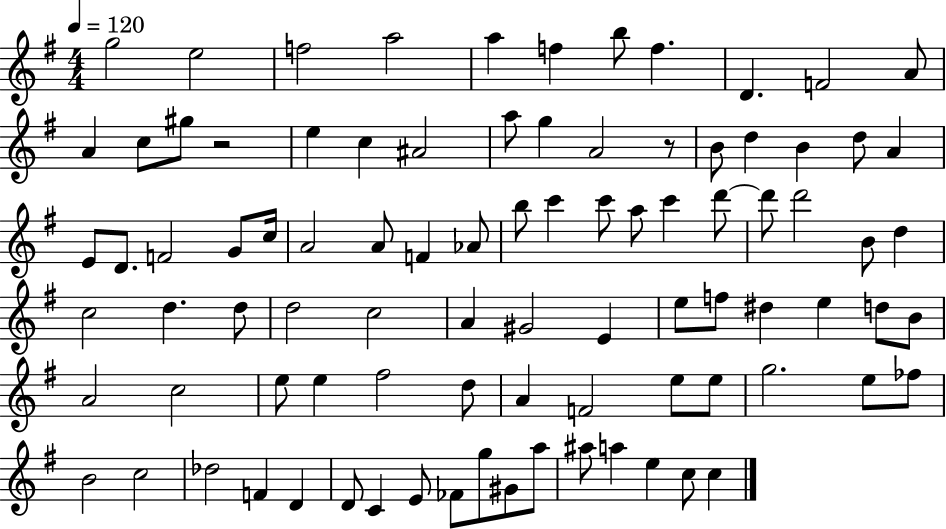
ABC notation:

X:1
T:
M:4/4
L:1/8
Q:1/4=120
K:G
g4 e4 | =f4 a4 | a2 =f2 b =f3 | D3 =F4 A |
A2 c ^g z4 | e2 c2 ^A4 | a g2 A4 z | B d2 B2 d A2 |
E D3/2 =F4 G c/2 | A4 A =F2 _A | b c'2 c' a c'2 d'- | d' d'4 B d2 |
c4 d3 d | d4 c4 | A2 ^G4 E2 | e =f ^d2 e2 =d B |
A4 c4 | e e2 f4 d | A2 =F4 e e | g6 e _f |
B4 c4 | _d4 =F2 =D2 | D C2 E _F g ^G a | ^a =a2 e2 c c2 |]